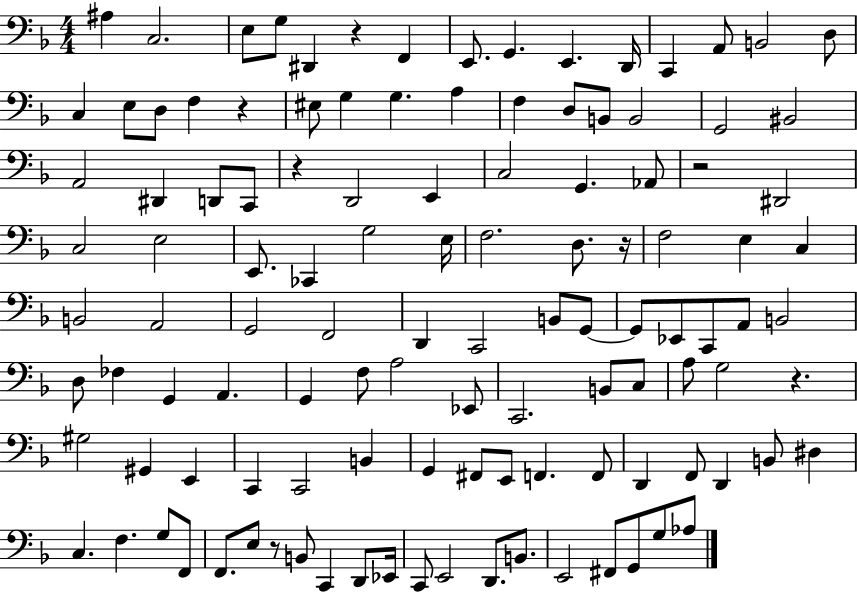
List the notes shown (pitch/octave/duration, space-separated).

A#3/q C3/h. E3/e G3/e D#2/q R/q F2/q E2/e. G2/q. E2/q. D2/s C2/q A2/e B2/h D3/e C3/q E3/e D3/e F3/q R/q E#3/e G3/q G3/q. A3/q F3/q D3/e B2/e B2/h G2/h B#2/h A2/h D#2/q D2/e C2/e R/q D2/h E2/q C3/h G2/q. Ab2/e R/h D#2/h C3/h E3/h E2/e. Cb2/q G3/h E3/s F3/h. D3/e. R/s F3/h E3/q C3/q B2/h A2/h G2/h F2/h D2/q C2/h B2/e G2/e G2/e Eb2/e C2/e A2/e B2/h D3/e Fb3/q G2/q A2/q. G2/q F3/e A3/h Eb2/e C2/h. B2/e C3/e A3/e G3/h R/q. G#3/h G#2/q E2/q C2/q C2/h B2/q G2/q F#2/e E2/e F2/q. F2/e D2/q F2/e D2/q B2/e D#3/q C3/q. F3/q. G3/e F2/e F2/e. E3/e R/e B2/e C2/q D2/e Eb2/s C2/e E2/h D2/e. B2/e. E2/h F#2/e G2/e G3/e Ab3/e